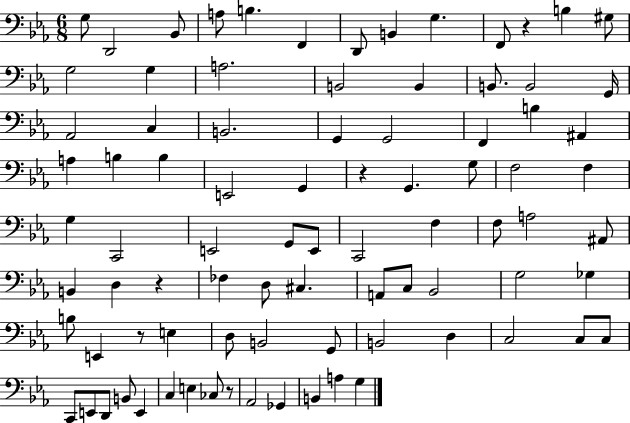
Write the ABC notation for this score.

X:1
T:
M:6/8
L:1/8
K:Eb clef=bass
G, D,,4 B,, | =A, =B,3 F,,2 | D,, =B,,2 G,3 | F,, z2 =B,2 ^G, |
G,4 G,2 | =A,6 | =B,,4 =B,,2 | =B,,3/2 =B,,4 G,,/2 |
A,,4 C,2 | =B,,6 | G,,2 G,,4 | F,,2 =B,2 ^A,,2 |
=A,2 =B,2 =B,2 | =E,,4 G,,2 | z2 G,,3 G, | F,4 F,2 |
G,2 C,,4 | =E,,4 G,, =E,, | C,,4 F,2 | F, =A,4 ^A,, |
=B,,2 D,2 z2 | _F,2 D, ^C,3 | =A,, C, B,,4 | G,4 _G,2 |
=B, =E,,2 z =E,2 | D, =B,,4 G,, | =B,,4 D,2 | C,4 C, C, |
C,, =E,, D,, =B,, =E,,2 | C,2 =E,2 _C, z | A,,4 _G,,2 | =B,,2 =A,2 G,2 |]